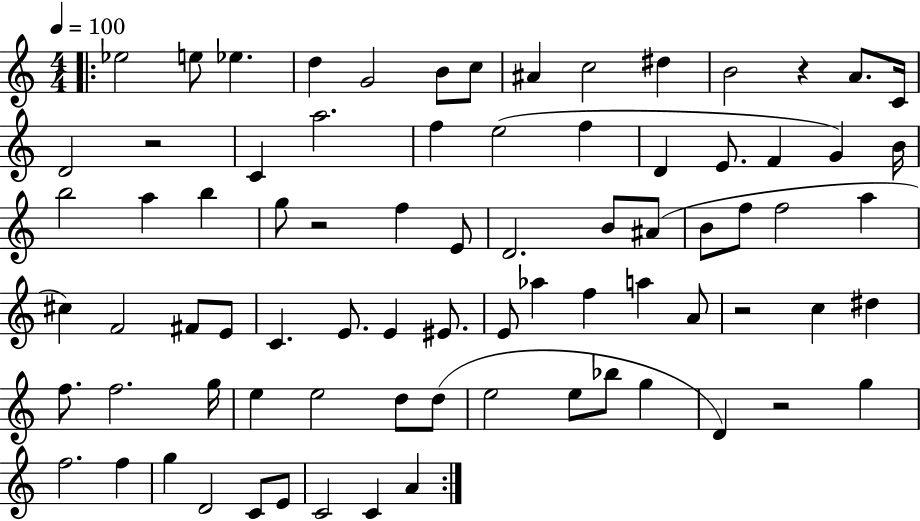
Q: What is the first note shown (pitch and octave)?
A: Eb5